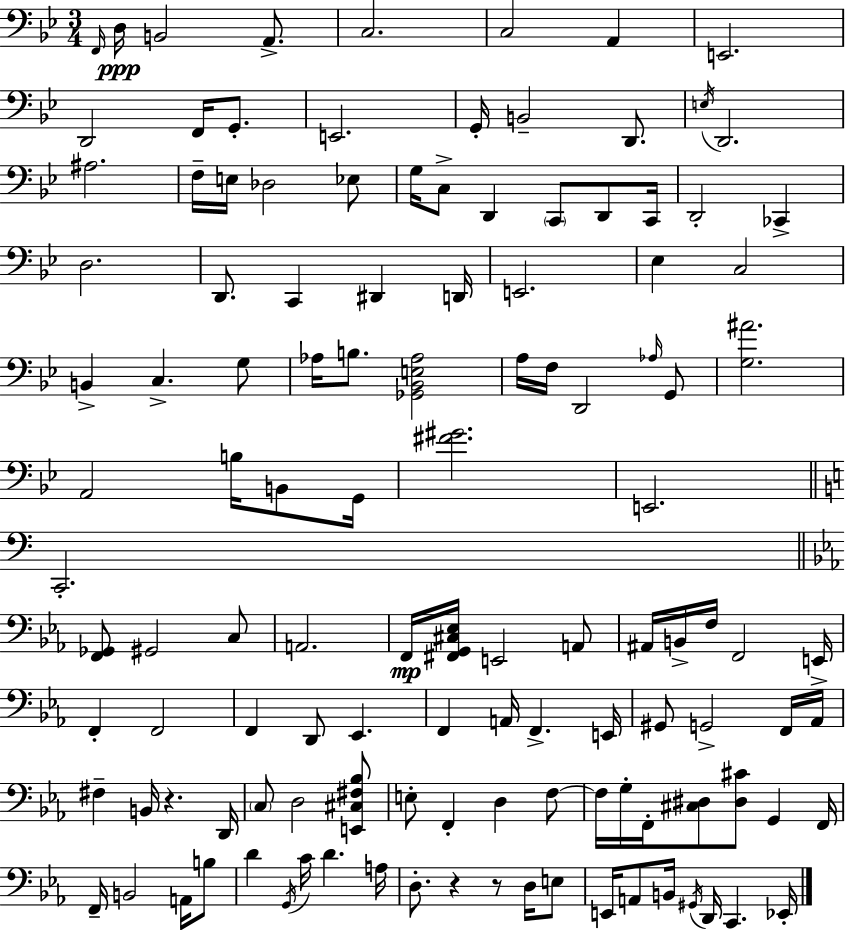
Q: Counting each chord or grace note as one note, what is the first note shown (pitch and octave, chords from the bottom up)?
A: F2